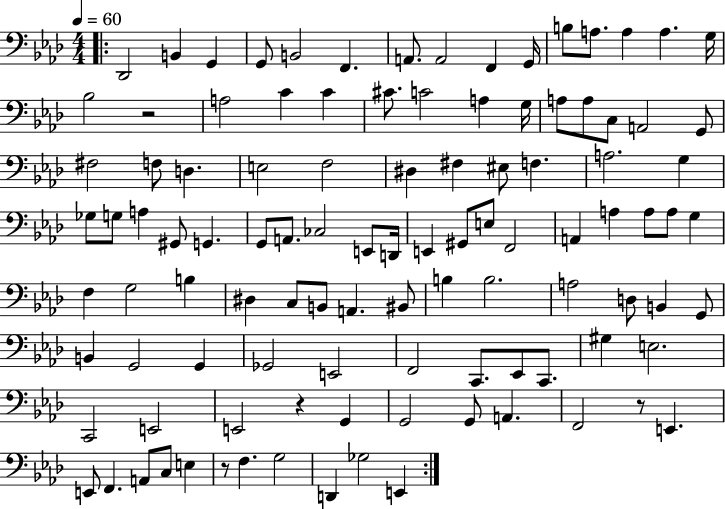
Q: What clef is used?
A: bass